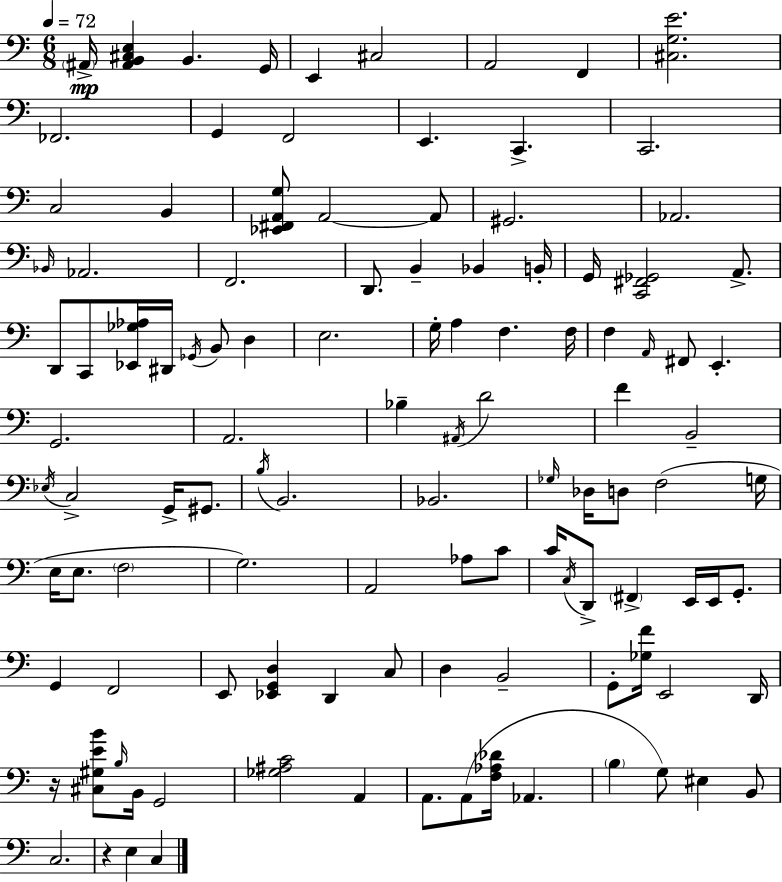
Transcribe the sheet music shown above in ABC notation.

X:1
T:
M:6/8
L:1/8
Q:1/4=72
K:Am clef=bass
!mp!!accent!^A,,/2 [^A,,B,,^C,E,]2 B,,3 G,,/2 | E,,2 ^C,4 | A,,4 F,,2 | [^C,G,E]6 |
_F,,6 | G,,2 F,,4 | E,,3 !accent!C,,3 | C,,6 |
C,4 B,,2 | [_E,,^F,,A,,G,] A,,4- A,, | ^G,,6 | _A,,6 |
{_B,,/2} _A,,6 | F,,6 | D,,3/2 !tenuto!B,,2 _B,,2 .=B,,/2 | G,,/2 [C,,^F,,_G,,]4 !accent!A,,3/2 |
D,, C,, [_E,,_G,_A,]/2 ^D,,/2 {/_G,,/2} B,, =D,2 | E,6 | .G,/2 A,2 F,3 F,/2 | F,2 {A,,/2} ^F,, .E,,3 |
G,,6 | A,,6 | !tenuto!_B,2 {/^A,,/2} D4 | F2 !tenuto!B,,4 |
{/_E,/2} !accent!C,4 !accent!G,,/2 ^G,,3/2 | {/B,/2} B,,6 | _B,,6 | {_G,/2} _D,/2 =D, (F,4 =G,/2 |
E,/2 E,3/2 F,4 | G,6) | A,,4 _A, C | C/2 {/C,/2} !accent!D,, !accent!^F,,2 E,,/2 E,,/2 .G,,3/2 |
G,,2 F,,4 | E,, [_E,,G,,D,]2 D,,2 C, | D,2 !tenuto!B,,4 | .G,, [_G,F]/2 E,,4 D,,/2 |
z/2 [^C,^G,EB] {B,/2} B,,/2 =G,,4 | [_G,^A,C]4 =A,,2 | A,,3/2 (A,, [F,_A,_D]/2 _A,,3 | B,2 G,) ^E,2 B,, |
C,6 | z2 E,2 C,2 |]